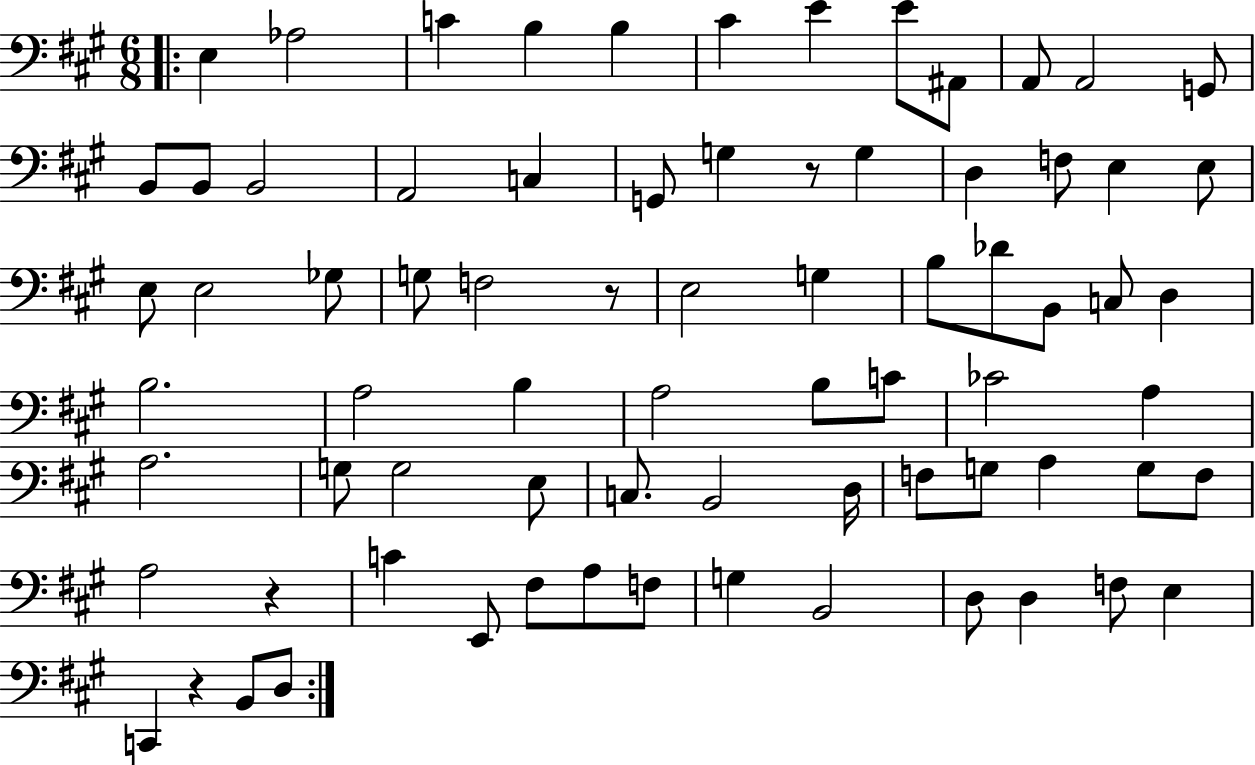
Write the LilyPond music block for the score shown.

{
  \clef bass
  \numericTimeSignature
  \time 6/8
  \key a \major
  \repeat volta 2 { \bar ".|:" e4 aes2 | c'4 b4 b4 | cis'4 e'4 e'8 ais,8 | a,8 a,2 g,8 | \break b,8 b,8 b,2 | a,2 c4 | g,8 g4 r8 g4 | d4 f8 e4 e8 | \break e8 e2 ges8 | g8 f2 r8 | e2 g4 | b8 des'8 b,8 c8 d4 | \break b2. | a2 b4 | a2 b8 c'8 | ces'2 a4 | \break a2. | g8 g2 e8 | c8. b,2 d16 | f8 g8 a4 g8 f8 | \break a2 r4 | c'4 e,8 fis8 a8 f8 | g4 b,2 | d8 d4 f8 e4 | \break c,4 r4 b,8 d8 | }
}